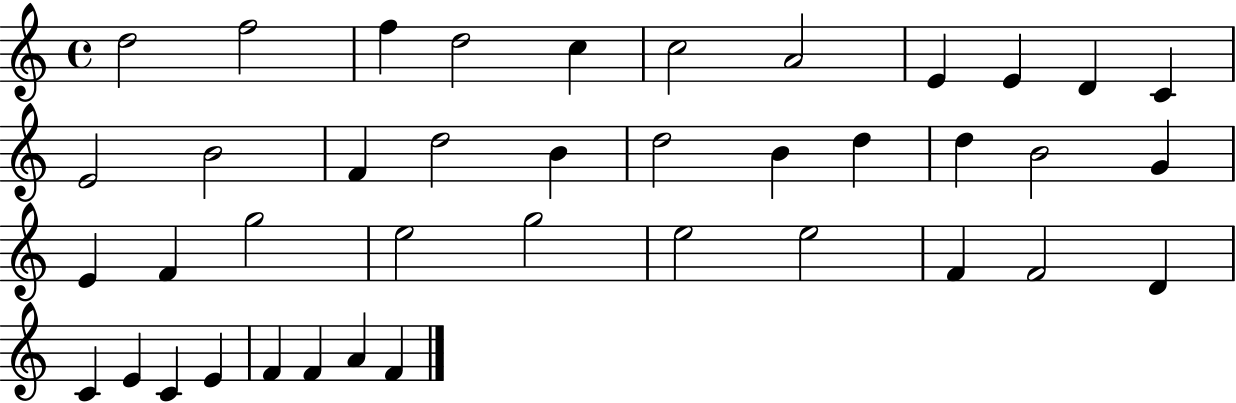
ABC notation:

X:1
T:
M:C
L:1/8
K:C
d4 f4 | f2 d4 c2 | c4 A4 | E2 E2 D2 C2 |
E4 B4 | F2 d4 B2 | d4 B2 d2 | d2 B4 G2 |
E2 F2 g4 | e4 g4 | e4 e4 | F2 F4 D2 |
C2 E2 C2 E2 | F2 F2 A2 F2 |]